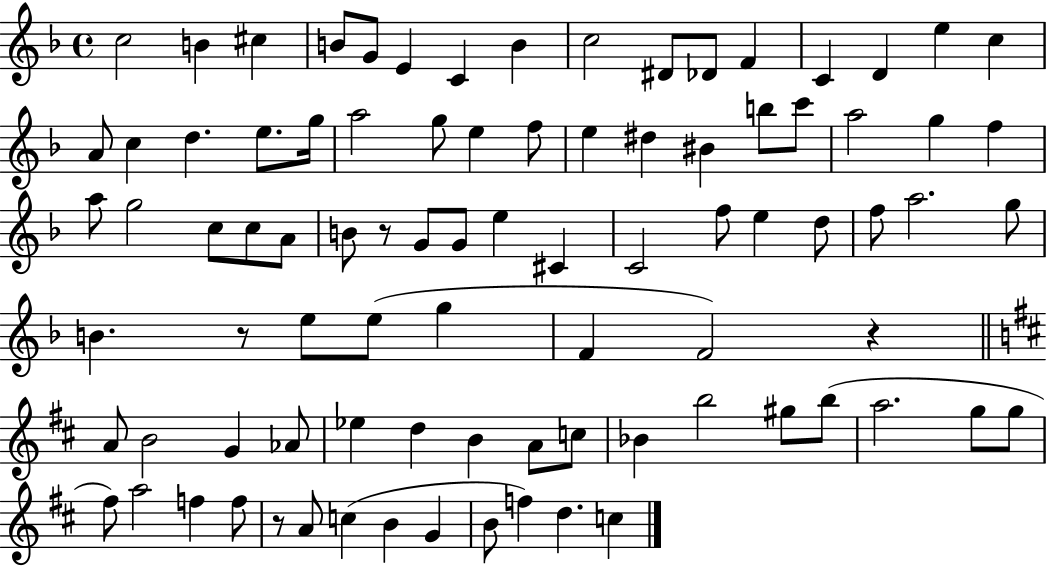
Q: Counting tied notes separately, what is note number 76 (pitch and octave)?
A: F5